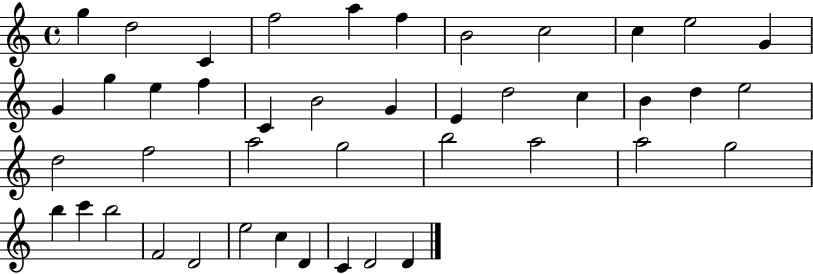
X:1
T:
M:C
L:1/8
K:C
g2 d4 C2 | f4 a2 f2 | B4 c4 | c2 e4 G2 |
G2 g2 e2 f2 | C2 B4 G2 | E2 d4 c2 | B2 d2 e4 |
d4 f4 | a4 g4 | b4 a4 | a4 g4 |
b2 c'2 b4 | F4 D4 | e4 c2 D2 | C2 D4 D2 |]